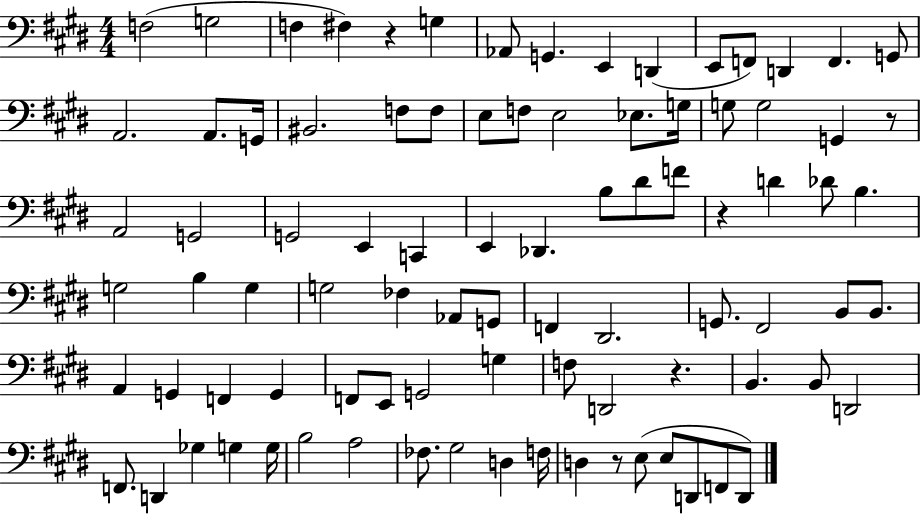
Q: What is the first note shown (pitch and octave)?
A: F3